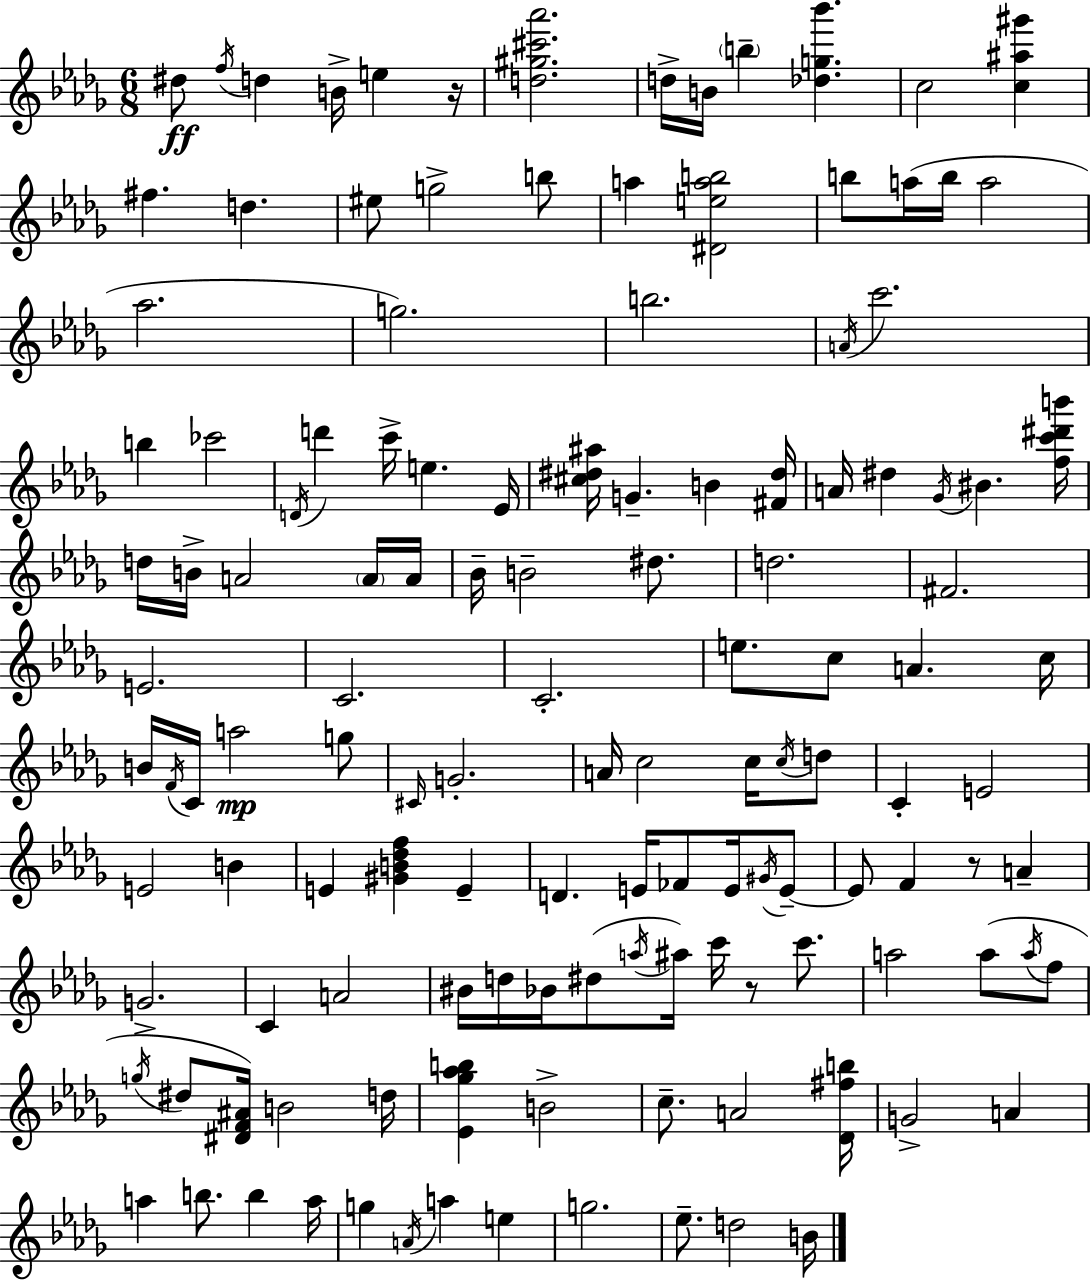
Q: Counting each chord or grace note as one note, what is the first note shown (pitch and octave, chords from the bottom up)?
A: D#5